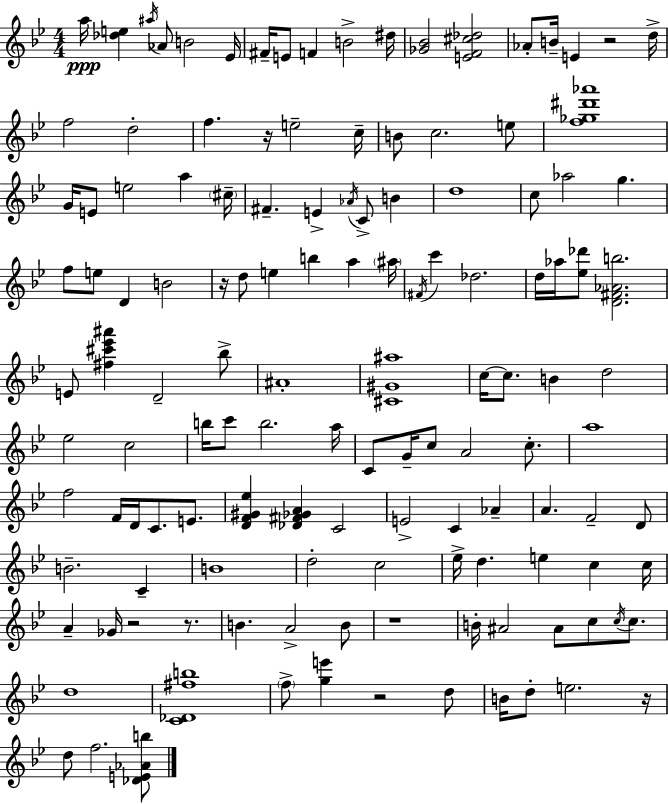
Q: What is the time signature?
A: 4/4